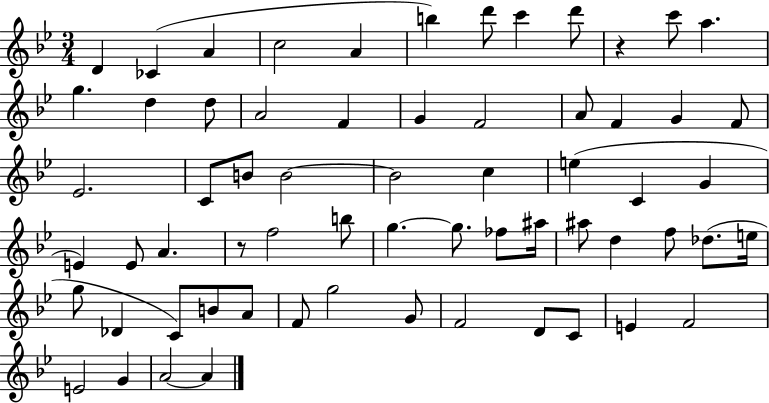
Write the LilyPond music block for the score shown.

{
  \clef treble
  \numericTimeSignature
  \time 3/4
  \key bes \major
  d'4 ces'4( a'4 | c''2 a'4 | b''4) d'''8 c'''4 d'''8 | r4 c'''8 a''4. | \break g''4. d''4 d''8 | a'2 f'4 | g'4 f'2 | a'8 f'4 g'4 f'8 | \break ees'2. | c'8 b'8 b'2~ | b'2 c''4 | e''4( c'4 g'4 | \break e'4) e'8 a'4. | r8 f''2 b''8 | g''4.~ g''8. fes''8 ais''16 | ais''8 d''4 f''8 des''8.( e''16 | \break g''8 des'4 c'8) b'8 a'8 | f'8 g''2 g'8 | f'2 d'8 c'8 | e'4 f'2 | \break e'2 g'4 | a'2~ a'4 | \bar "|."
}